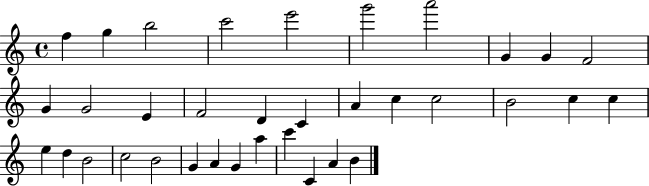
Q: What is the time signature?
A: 4/4